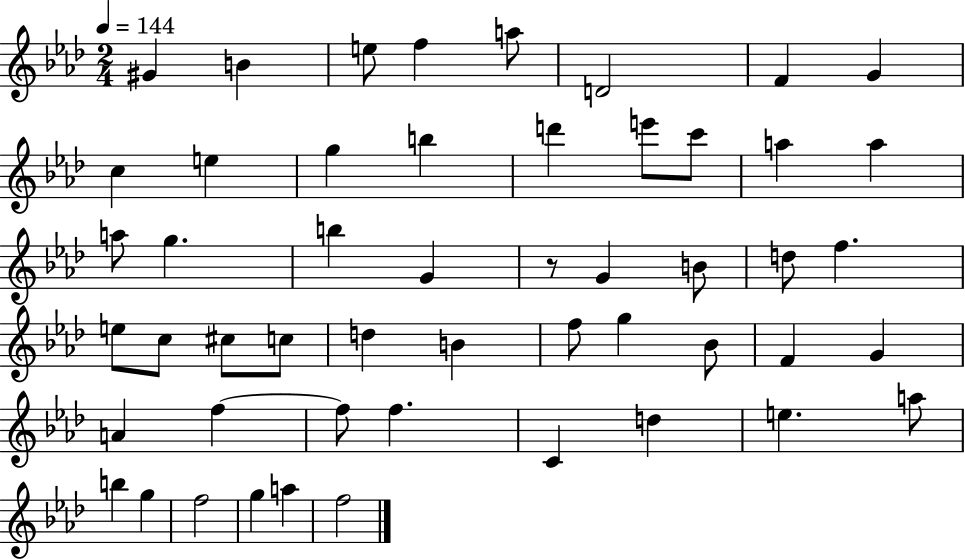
G#4/q B4/q E5/e F5/q A5/e D4/h F4/q G4/q C5/q E5/q G5/q B5/q D6/q E6/e C6/e A5/q A5/q A5/e G5/q. B5/q G4/q R/e G4/q B4/e D5/e F5/q. E5/e C5/e C#5/e C5/e D5/q B4/q F5/e G5/q Bb4/e F4/q G4/q A4/q F5/q F5/e F5/q. C4/q D5/q E5/q. A5/e B5/q G5/q F5/h G5/q A5/q F5/h